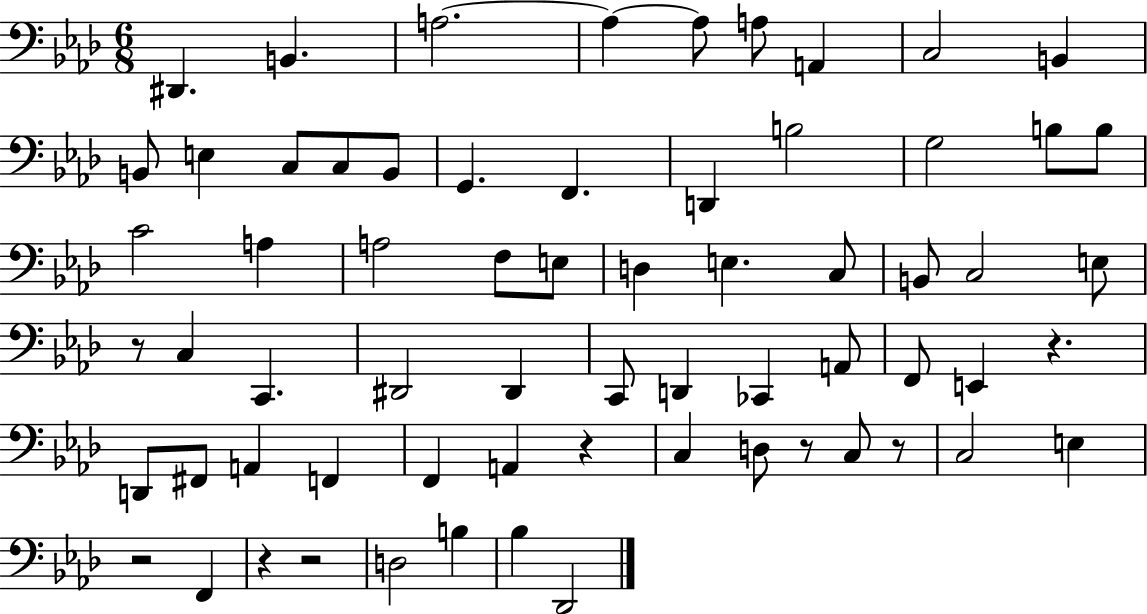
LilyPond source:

{
  \clef bass
  \numericTimeSignature
  \time 6/8
  \key aes \major
  dis,4. b,4. | a2.~ | a4~ a8 a8 a,4 | c2 b,4 | \break b,8 e4 c8 c8 b,8 | g,4. f,4. | d,4 b2 | g2 b8 b8 | \break c'2 a4 | a2 f8 e8 | d4 e4. c8 | b,8 c2 e8 | \break r8 c4 c,4. | dis,2 dis,4 | c,8 d,4 ces,4 a,8 | f,8 e,4 r4. | \break d,8 fis,8 a,4 f,4 | f,4 a,4 r4 | c4 d8 r8 c8 r8 | c2 e4 | \break r2 f,4 | r4 r2 | d2 b4 | bes4 des,2 | \break \bar "|."
}